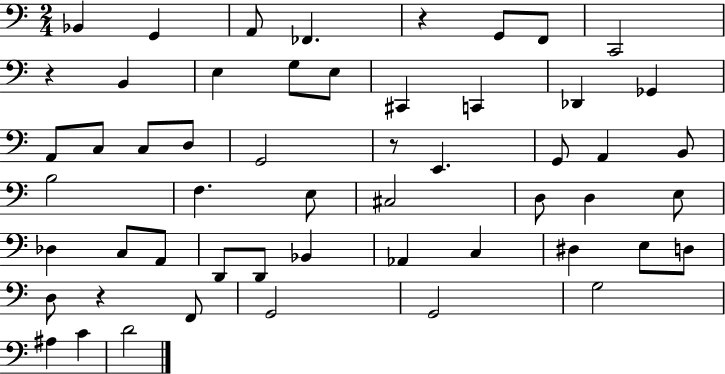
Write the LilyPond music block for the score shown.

{
  \clef bass
  \numericTimeSignature
  \time 2/4
  \key c \major
  bes,4 g,4 | a,8 fes,4. | r4 g,8 f,8 | c,2 | \break r4 b,4 | e4 g8 e8 | cis,4 c,4 | des,4 ges,4 | \break a,8 c8 c8 d8 | g,2 | r8 e,4. | g,8 a,4 b,8 | \break b2 | f4. e8 | cis2 | d8 d4 e8 | \break des4 c8 a,8 | d,8 d,8 bes,4 | aes,4 c4 | dis4 e8 d8 | \break d8 r4 f,8 | g,2 | g,2 | g2 | \break ais4 c'4 | d'2 | \bar "|."
}